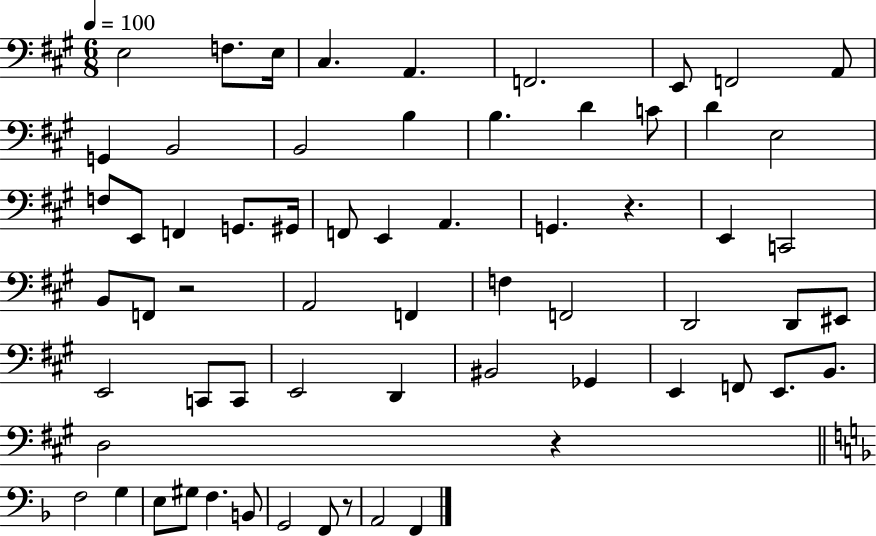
X:1
T:
M:6/8
L:1/8
Q:1/4=100
K:A clef=bass
E,4 =F,3/2 E,/2 | C,3 A,,3 | =F,,6 | E,, =F,,4 A,, |
=G,,2 B,,4 | B,,4 B,2 | B,3 D2 =C | D2 E,4 |
=F, E,, =F,,2 =G,,3/2 ^G,,/2 | =F,, E,,2 A,,3 | =G,,3 z3 | E,,2 =C,,4 |
B,, =F,, z4 | A,,4 =F,,2 | =F,2 =F,,4 | D,,4 D,, ^E,, |
E,,4 =C,, =C,, | E,,4 D,,2 | ^B,,4 _G,,2 | E,,2 =F,, E,,3/2 B,,3/2 |
D,4 z2 ||
K:Dm clef=bass
F,4 G,2 | E, ^G, F,3 =B,, | G,,4 F,, z | A,,4 F,,2 |]